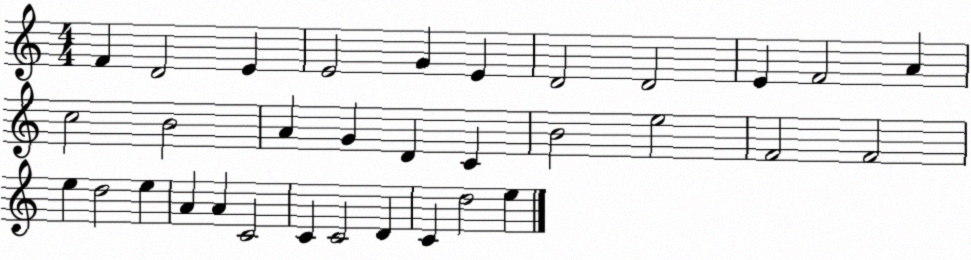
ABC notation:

X:1
T:
M:4/4
L:1/8
K:C
F2 D4 E2 | E4 G2 E2 | D4 D4 | E2 F4 A2 |
c4 B4 | A2 G2 D2 C2 | B4 e4 | F4 F4 |
e2 d4 e2 | A2 A2 C4 | C2 C4 D2 | C2 d4 e2 |]